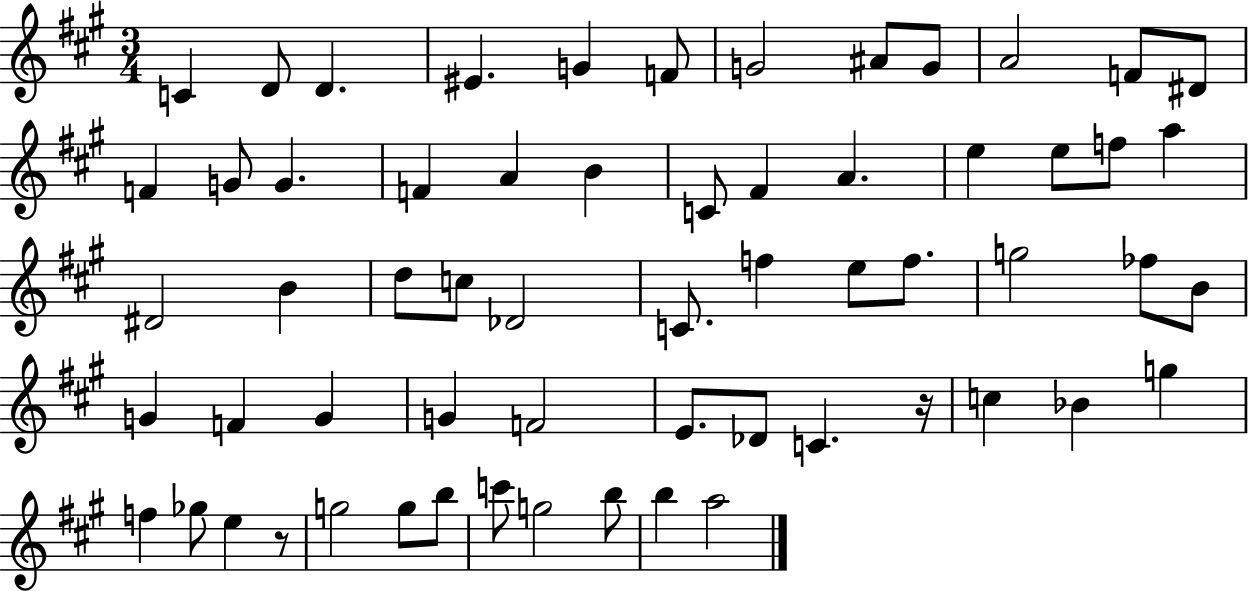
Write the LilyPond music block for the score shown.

{
  \clef treble
  \numericTimeSignature
  \time 3/4
  \key a \major
  c'4 d'8 d'4. | eis'4. g'4 f'8 | g'2 ais'8 g'8 | a'2 f'8 dis'8 | \break f'4 g'8 g'4. | f'4 a'4 b'4 | c'8 fis'4 a'4. | e''4 e''8 f''8 a''4 | \break dis'2 b'4 | d''8 c''8 des'2 | c'8. f''4 e''8 f''8. | g''2 fes''8 b'8 | \break g'4 f'4 g'4 | g'4 f'2 | e'8. des'8 c'4. r16 | c''4 bes'4 g''4 | \break f''4 ges''8 e''4 r8 | g''2 g''8 b''8 | c'''8 g''2 b''8 | b''4 a''2 | \break \bar "|."
}